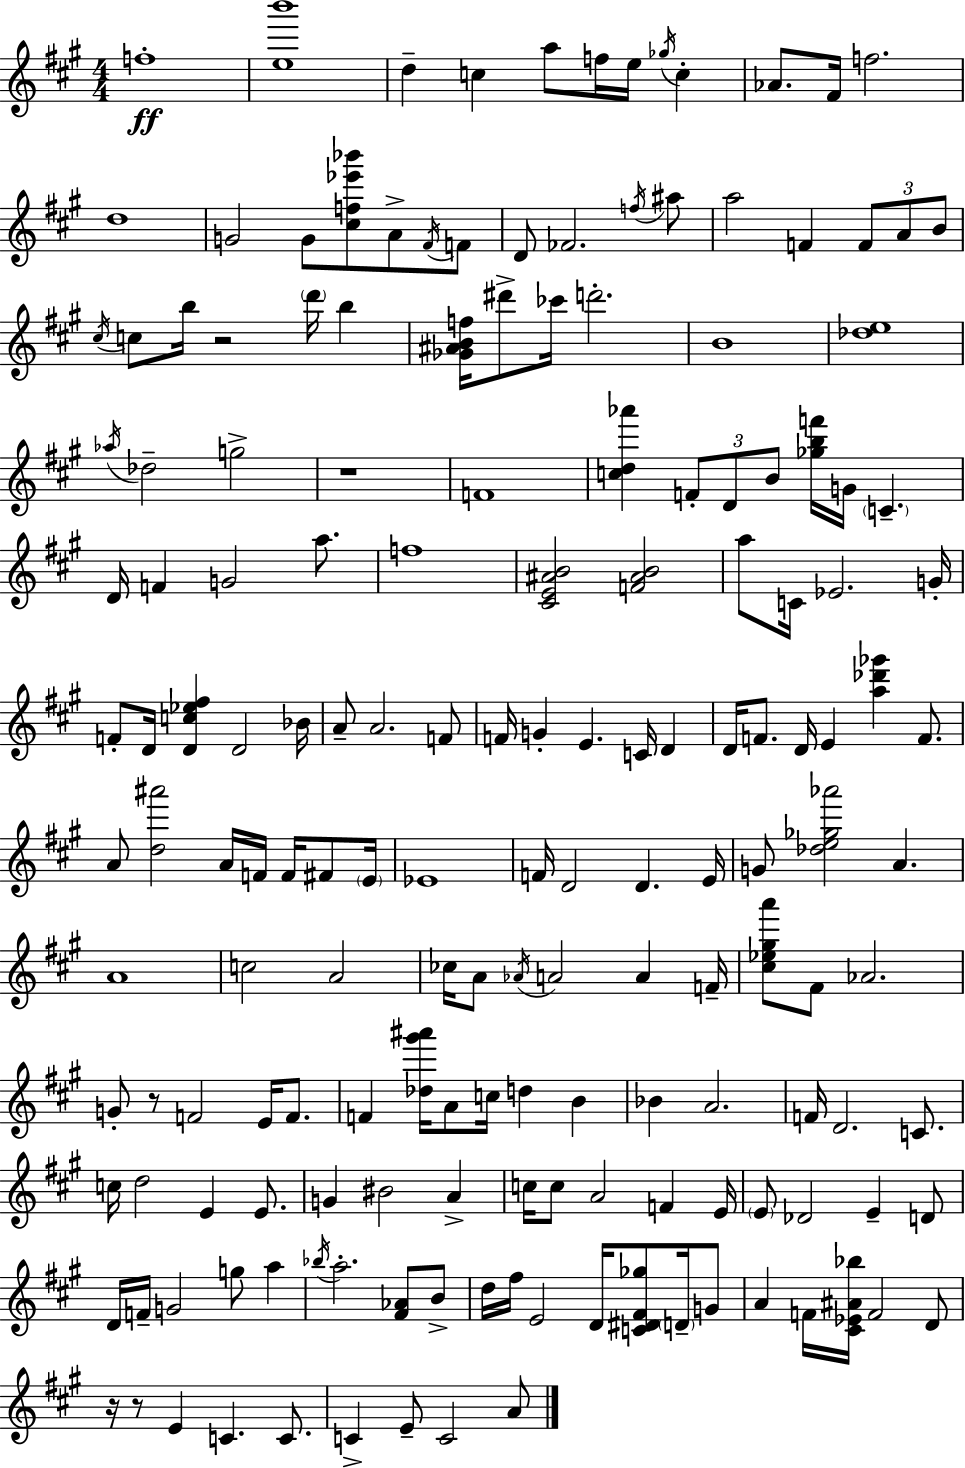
{
  \clef treble
  \numericTimeSignature
  \time 4/4
  \key a \major
  f''1-.\ff | <e'' b'''>1 | d''4-- c''4 a''8 f''16 e''16 \acciaccatura { ges''16 } c''4-. | aes'8. fis'16 f''2. | \break d''1 | g'2 g'8 <cis'' f'' ees''' bes'''>8 a'8-> \acciaccatura { fis'16 } f'8 | d'8 fes'2. \acciaccatura { f''16 } ais''8 | a''2 f'4 \tuplet 3/2 { f'8 a'8 b'8 } | \break \acciaccatura { cis''16 } c''8 b''16 r2 \parenthesize d'''16 b''4 | <ges' ais' b' f''>16 dis'''8-> ces'''16 d'''2.-. | b'1 | <des'' e''>1 | \break \acciaccatura { aes''16 } des''2-- g''2-> | r1 | f'1 | <c'' d'' aes'''>4 \tuplet 3/2 { f'8-. d'8 b'8 } <ges'' b'' f'''>16 g'16 \parenthesize c'4.-- | \break d'16 f'4 g'2 a''8. | f''1 | <cis' e' ais' b'>2 <f' ais' b'>2 | a''8 c'16 ees'2. g'16-. | \break f'8-. d'16 <d' c'' ees'' fis''>4 d'2 bes'16 | a'8-- a'2. f'8 | f'16 g'4-. e'4. c'16 d'4 | d'16 f'8. d'16 e'4 <a'' des''' ges'''>4 f'8. | \break a'8 <d'' ais'''>2 a'16 f'16 f'16 fis'8 \parenthesize e'16 | ees'1 | f'16 d'2 d'4. e'16 | g'8 <des'' e'' ges'' aes'''>2 a'4. | \break a'1 | c''2 a'2 | ces''16 a'8 \acciaccatura { aes'16 } a'2 a'4 f'16-- | <cis'' ees'' gis'' a'''>8 fis'8 aes'2. | \break g'8-. r8 f'2 e'16 f'8. | f'4 <des'' gis''' ais'''>16 a'8 c''16 d''4 b'4 | bes'4 a'2. | f'16 d'2. c'8. | \break c''16 d''2 e'4 e'8. | g'4 bis'2 a'4-> | c''16 c''8 a'2 f'4 e'16 | \parenthesize e'8 des'2 e'4-- d'8 | \break d'16 f'16-- g'2 g''8 a''4 | \acciaccatura { bes''16 } a''2.-. <fis' aes'>8 b'8-> | d''16 fis''16 e'2 d'16 <c' dis' fis' ges''>8 \parenthesize d'16-- g'8 | a'4 f'16 <cis' ees' ais' bes''>16 f'2 d'8 | \break r16 r8 e'4 c'4. c'8. | c'4-> e'8-- c'2 a'8 | \bar "|."
}